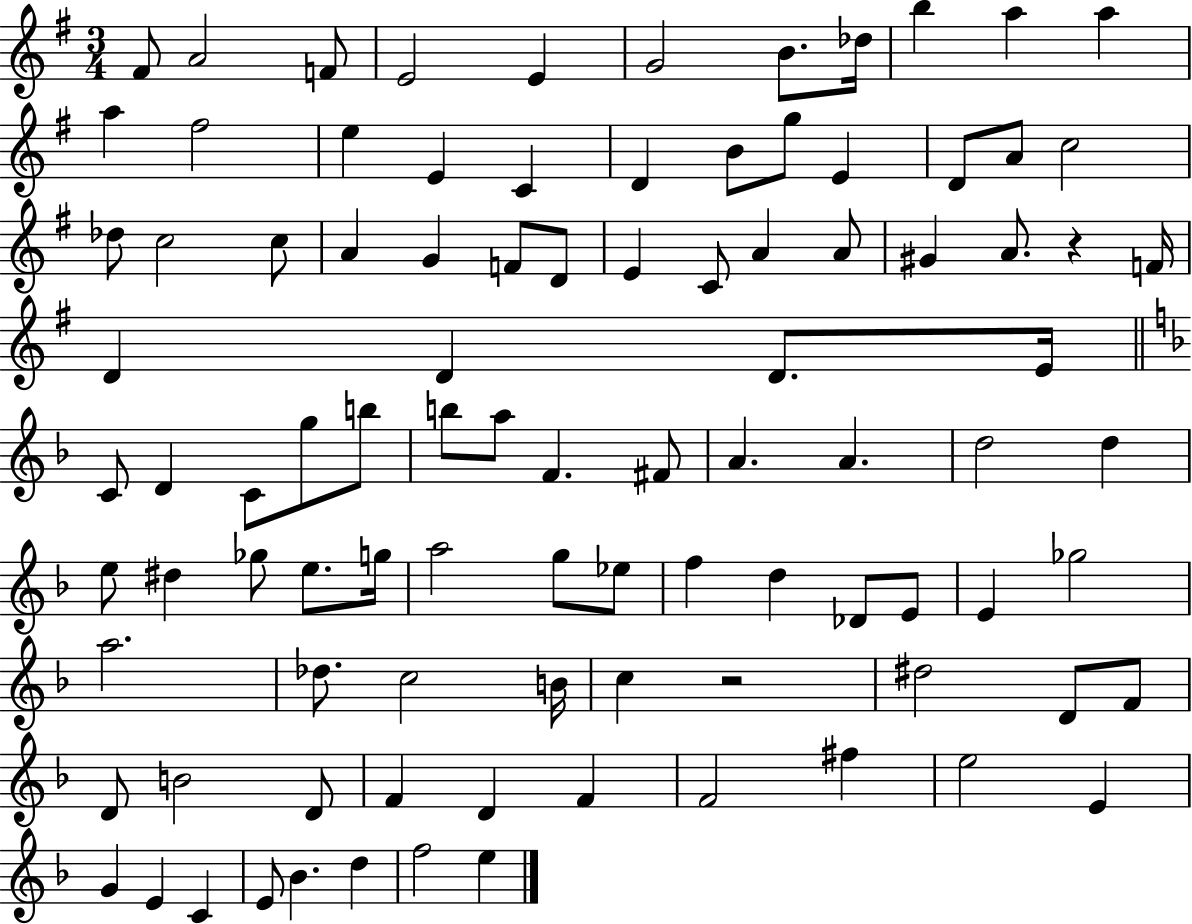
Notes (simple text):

F#4/e A4/h F4/e E4/h E4/q G4/h B4/e. Db5/s B5/q A5/q A5/q A5/q F#5/h E5/q E4/q C4/q D4/q B4/e G5/e E4/q D4/e A4/e C5/h Db5/e C5/h C5/e A4/q G4/q F4/e D4/e E4/q C4/e A4/q A4/e G#4/q A4/e. R/q F4/s D4/q D4/q D4/e. E4/s C4/e D4/q C4/e G5/e B5/e B5/e A5/e F4/q. F#4/e A4/q. A4/q. D5/h D5/q E5/e D#5/q Gb5/e E5/e. G5/s A5/h G5/e Eb5/e F5/q D5/q Db4/e E4/e E4/q Gb5/h A5/h. Db5/e. C5/h B4/s C5/q R/h D#5/h D4/e F4/e D4/e B4/h D4/e F4/q D4/q F4/q F4/h F#5/q E5/h E4/q G4/q E4/q C4/q E4/e Bb4/q. D5/q F5/h E5/q